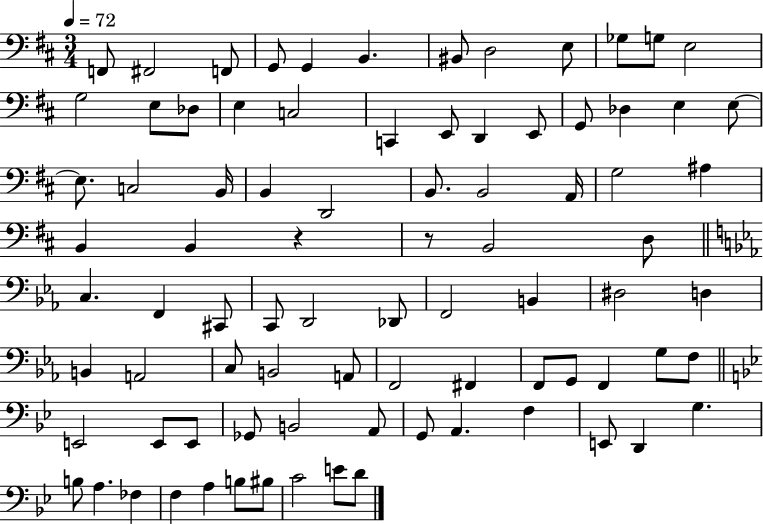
F2/e F#2/h F2/e G2/e G2/q B2/q. B#2/e D3/h E3/e Gb3/e G3/e E3/h G3/h E3/e Db3/e E3/q C3/h C2/q E2/e D2/q E2/e G2/e Db3/q E3/q E3/e E3/e. C3/h B2/s B2/q D2/h B2/e. B2/h A2/s G3/h A#3/q B2/q B2/q R/q R/e B2/h D3/e C3/q. F2/q C#2/e C2/e D2/h Db2/e F2/h B2/q D#3/h D3/q B2/q A2/h C3/e B2/h A2/e F2/h F#2/q F2/e G2/e F2/q G3/e F3/e E2/h E2/e E2/e Gb2/e B2/h A2/e G2/e A2/q. F3/q E2/e D2/q G3/q. B3/e A3/q. Fb3/q F3/q A3/q B3/e B#3/e C4/h E4/e D4/e